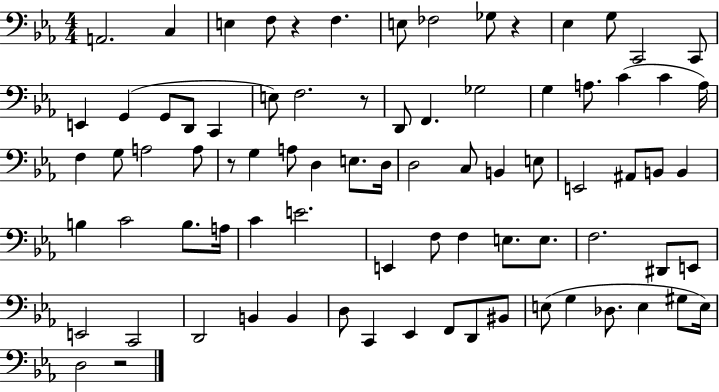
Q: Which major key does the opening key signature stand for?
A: Eb major